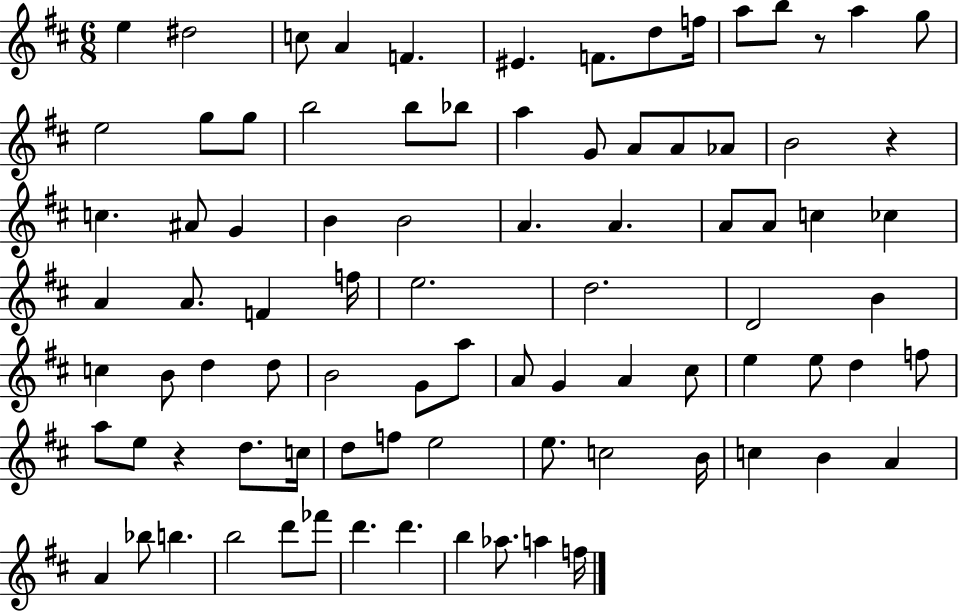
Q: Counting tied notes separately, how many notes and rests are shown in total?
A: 87